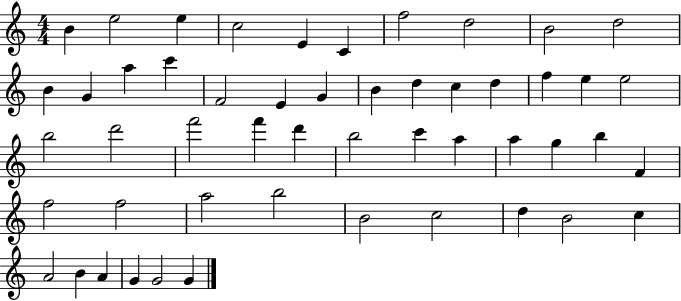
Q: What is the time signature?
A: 4/4